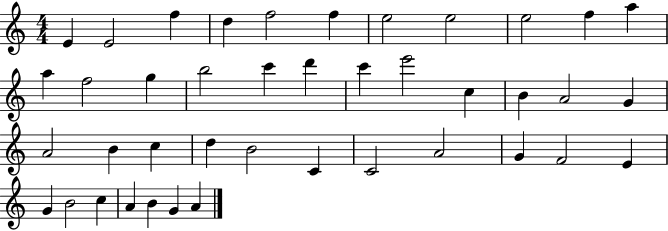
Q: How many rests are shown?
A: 0